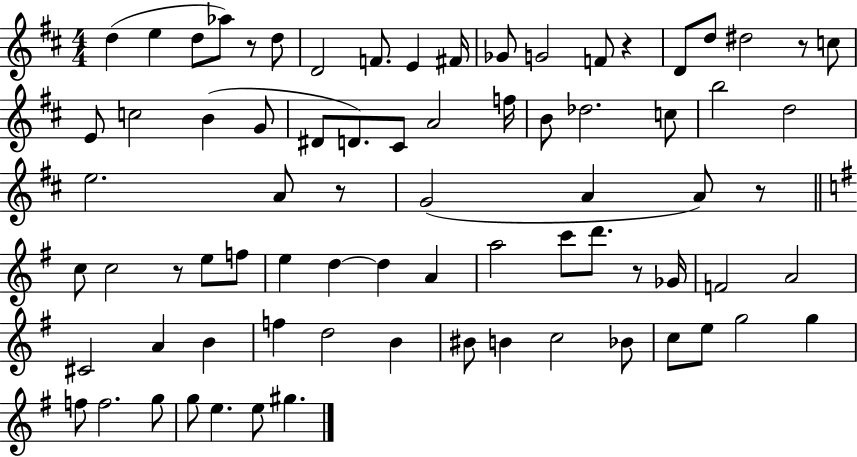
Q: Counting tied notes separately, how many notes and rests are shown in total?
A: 77